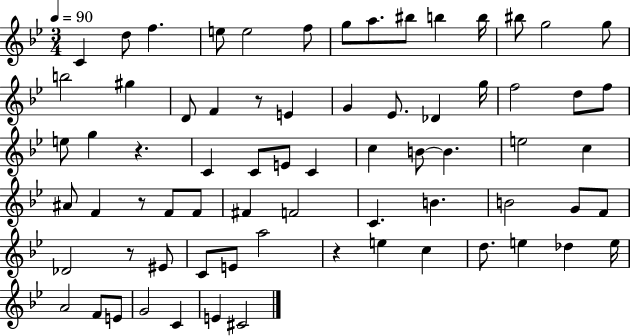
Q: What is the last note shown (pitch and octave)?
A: C#4